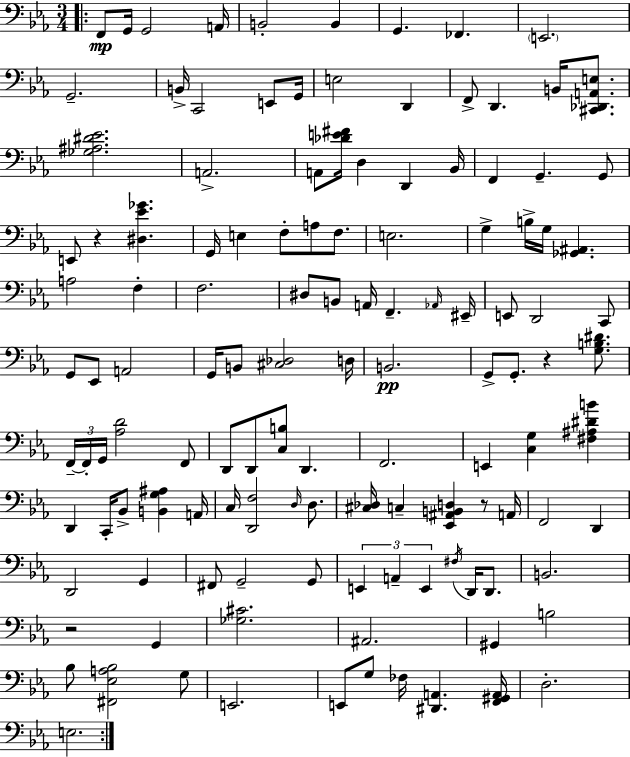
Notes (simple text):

F2/e G2/s G2/h A2/s B2/h B2/q G2/q. Fb2/q. E2/h. G2/h. B2/s C2/h E2/e G2/s E3/h D2/q F2/e D2/q. B2/s [C#2,Db2,A2,E3]/e. [Gb3,A#3,D#4,Eb4]/h. A2/h. A2/e [Db4,E4,F#4]/s D3/q D2/q Bb2/s F2/q G2/q. G2/e E2/e R/q [D#3,Eb4,Gb4]/q. G2/s E3/q F3/e A3/e F3/e. E3/h. G3/q B3/s G3/s [Gb2,A#2]/q. A3/h F3/q F3/h. D#3/e B2/e A2/s F2/q. {Ab2/s} E#2/s E2/e D2/h C2/e G2/e Eb2/e A2/h G2/s B2/e [C#3,Db3]/h D3/s B2/h. G2/e G2/e. R/q [G3,B3,D#4]/e. 3(F2/s F2/s G2/s) [Ab3,D4]/h F2/e D2/e D2/e [C3,B3]/e D2/q. F2/h. E2/q [C3,G3]/q [F#3,A#3,D#4,B4]/q D2/q C2/s Bb2/e [B2,G3,A#3]/q A2/s C3/s [D2,F3]/h {D3/s} D3/e. [C#3,Db3]/s C3/q [Eb2,A#2,B2,D3]/q R/e A2/s F2/h D2/q D2/h G2/q F#2/e G2/h G2/e 3(E2/q A2/q E2/q) {F#3/s} D2/s D2/e. B2/h. R/h G2/q [Gb3,C#4]/h. A#2/h. G#2/q B3/h Bb3/e [F#2,Eb3,A3,Bb3]/h G3/e E2/h. E2/e G3/e Fb3/s [D#2,A2]/q. [F2,G#2,A2]/s D3/h. E3/h.